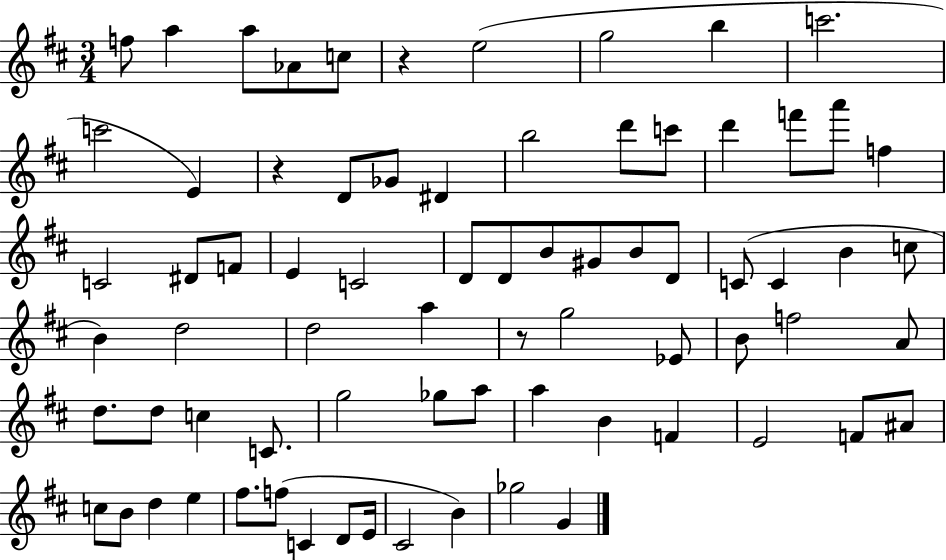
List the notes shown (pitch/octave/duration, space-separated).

F5/e A5/q A5/e Ab4/e C5/e R/q E5/h G5/h B5/q C6/h. C6/h E4/q R/q D4/e Gb4/e D#4/q B5/h D6/e C6/e D6/q F6/e A6/e F5/q C4/h D#4/e F4/e E4/q C4/h D4/e D4/e B4/e G#4/e B4/e D4/e C4/e C4/q B4/q C5/e B4/q D5/h D5/h A5/q R/e G5/h Eb4/e B4/e F5/h A4/e D5/e. D5/e C5/q C4/e. G5/h Gb5/e A5/e A5/q B4/q F4/q E4/h F4/e A#4/e C5/e B4/e D5/q E5/q F#5/e. F5/e C4/q D4/e E4/s C#4/h B4/q Gb5/h G4/q